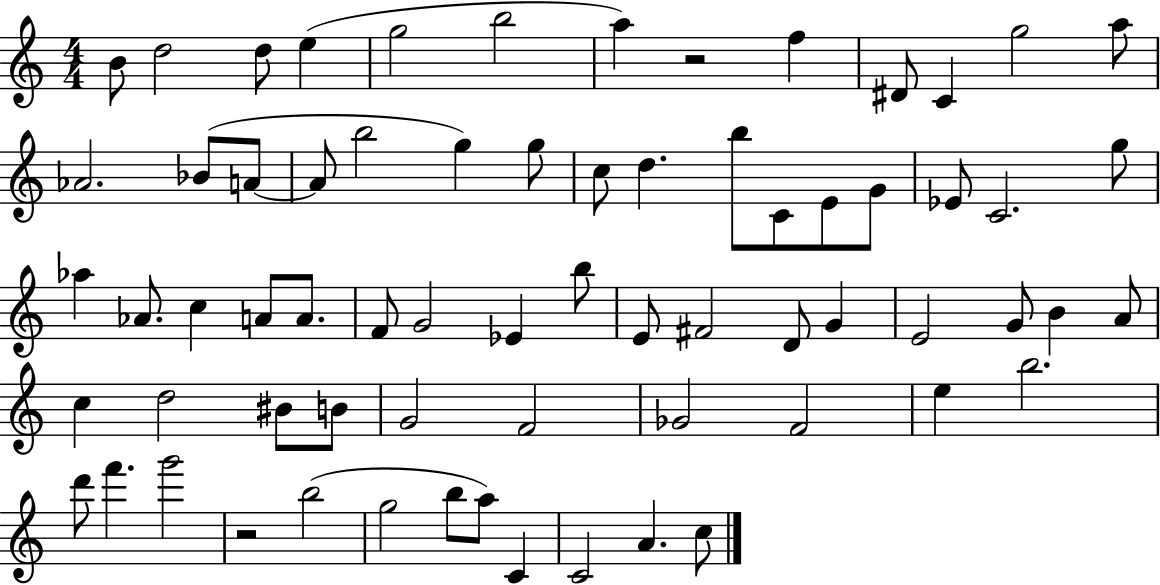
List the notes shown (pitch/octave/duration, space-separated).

B4/e D5/h D5/e E5/q G5/h B5/h A5/q R/h F5/q D#4/e C4/q G5/h A5/e Ab4/h. Bb4/e A4/e A4/e B5/h G5/q G5/e C5/e D5/q. B5/e C4/e E4/e G4/e Eb4/e C4/h. G5/e Ab5/q Ab4/e. C5/q A4/e A4/e. F4/e G4/h Eb4/q B5/e E4/e F#4/h D4/e G4/q E4/h G4/e B4/q A4/e C5/q D5/h B#4/e B4/e G4/h F4/h Gb4/h F4/h E5/q B5/h. D6/e F6/q. G6/h R/h B5/h G5/h B5/e A5/e C4/q C4/h A4/q. C5/e